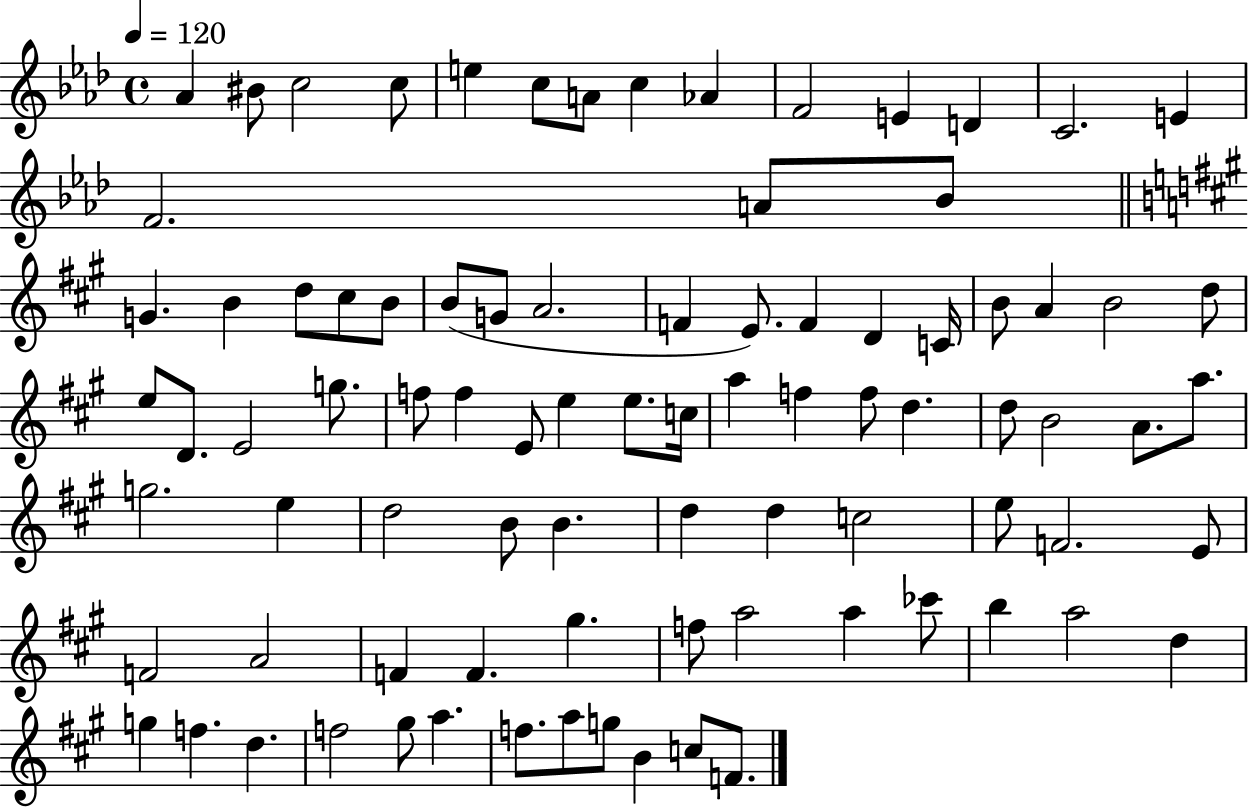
{
  \clef treble
  \time 4/4
  \defaultTimeSignature
  \key aes \major
  \tempo 4 = 120
  aes'4 bis'8 c''2 c''8 | e''4 c''8 a'8 c''4 aes'4 | f'2 e'4 d'4 | c'2. e'4 | \break f'2. a'8 bes'8 | \bar "||" \break \key a \major g'4. b'4 d''8 cis''8 b'8 | b'8( g'8 a'2. | f'4 e'8.) f'4 d'4 c'16 | b'8 a'4 b'2 d''8 | \break e''8 d'8. e'2 g''8. | f''8 f''4 e'8 e''4 e''8. c''16 | a''4 f''4 f''8 d''4. | d''8 b'2 a'8. a''8. | \break g''2. e''4 | d''2 b'8 b'4. | d''4 d''4 c''2 | e''8 f'2. e'8 | \break f'2 a'2 | f'4 f'4. gis''4. | f''8 a''2 a''4 ces'''8 | b''4 a''2 d''4 | \break g''4 f''4. d''4. | f''2 gis''8 a''4. | f''8. a''8 g''8 b'4 c''8 f'8. | \bar "|."
}